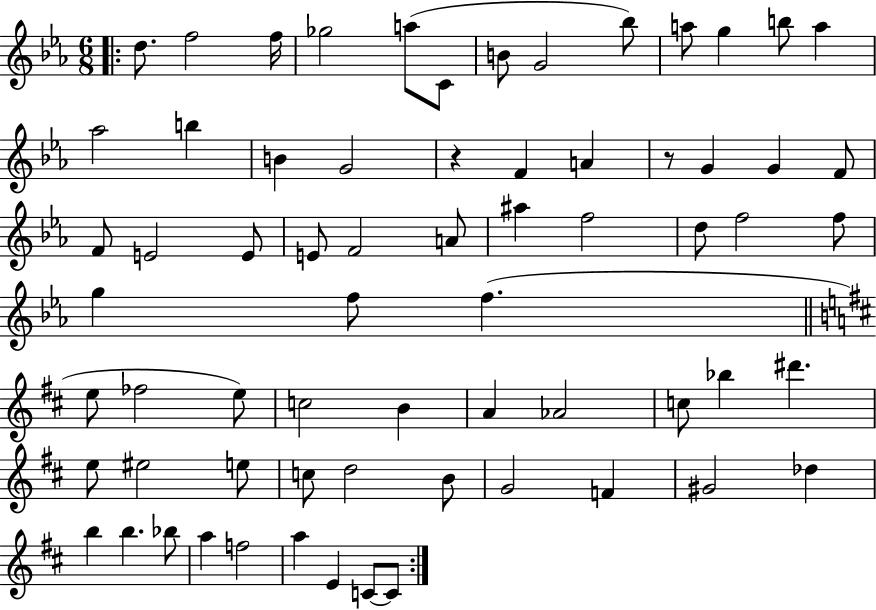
{
  \clef treble
  \numericTimeSignature
  \time 6/8
  \key ees \major
  \repeat volta 2 { \bar ".|:" d''8. f''2 f''16 | ges''2 a''8( c'8 | b'8 g'2 bes''8) | a''8 g''4 b''8 a''4 | \break aes''2 b''4 | b'4 g'2 | r4 f'4 a'4 | r8 g'4 g'4 f'8 | \break f'8 e'2 e'8 | e'8 f'2 a'8 | ais''4 f''2 | d''8 f''2 f''8 | \break g''4 f''8 f''4.( | \bar "||" \break \key d \major e''8 fes''2 e''8) | c''2 b'4 | a'4 aes'2 | c''8 bes''4 dis'''4. | \break e''8 eis''2 e''8 | c''8 d''2 b'8 | g'2 f'4 | gis'2 des''4 | \break b''4 b''4. bes''8 | a''4 f''2 | a''4 e'4 c'8~ c'8 | }
}